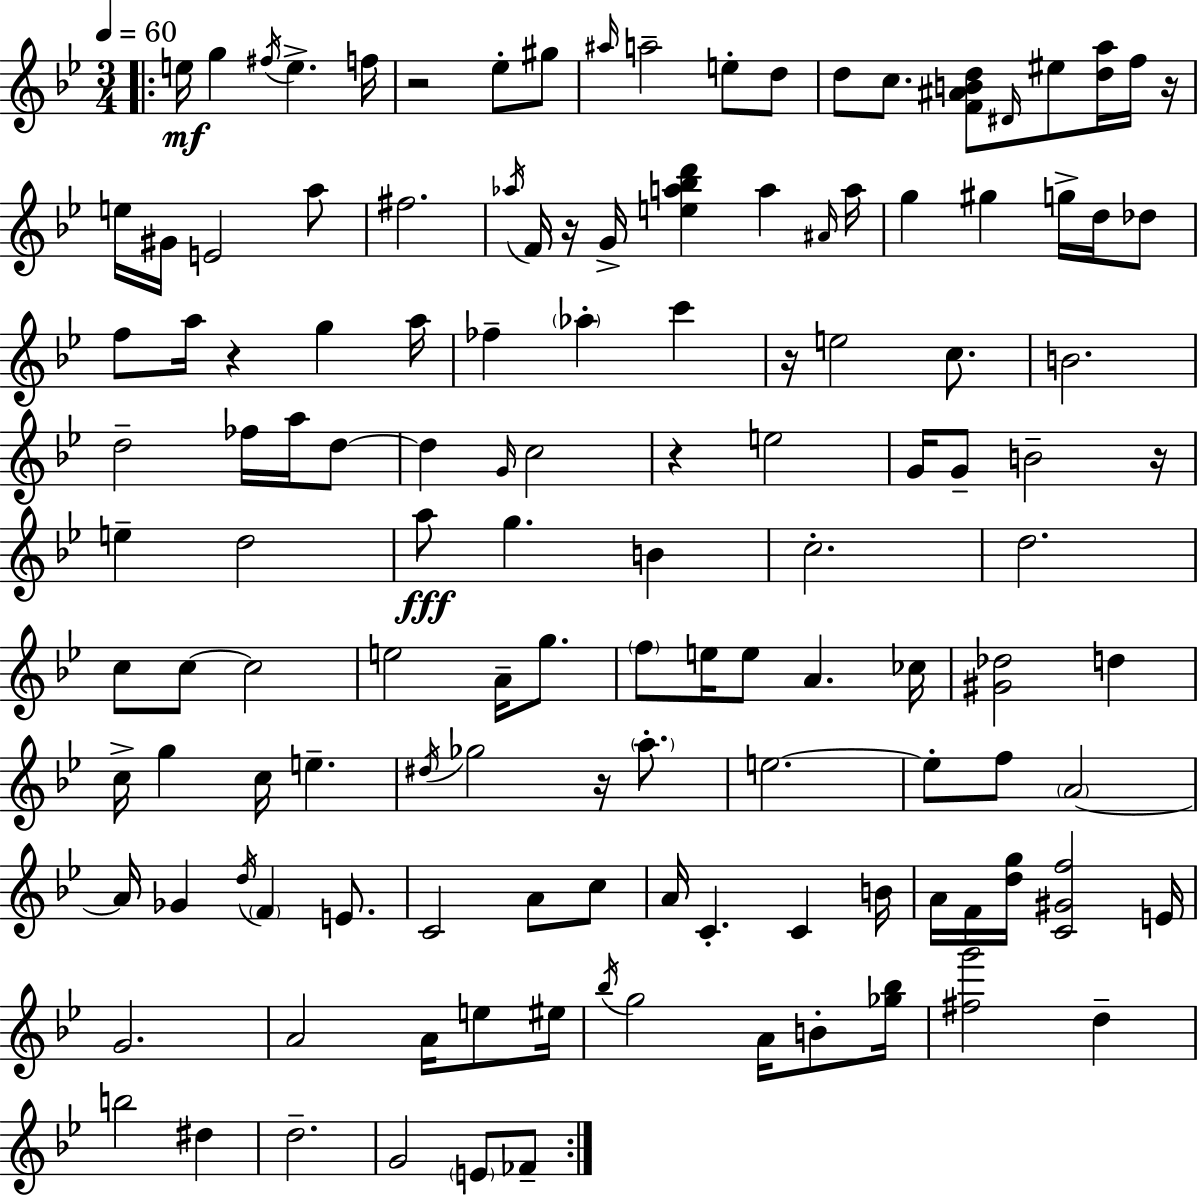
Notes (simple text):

E5/s G5/q {F#5/s} E5/q. F5/s R/h Eb5/e G#5/e {A#5/s} A5/h E5/e D5/e D5/e C5/e. [F4,A#4,B4,D5]/e {D#4/s} E#5/e [D5,A5]/s F5/s R/s E5/s G#4/s E4/h A5/e F#5/h. {Ab5/s} F4/s R/s G4/s [E5,A5,Bb5,D6]/q A5/q {A#4/s} A5/s G5/q G#5/q G5/s D5/s Db5/e F5/e A5/s R/q G5/q A5/s Fb5/q Ab5/q C6/q R/s E5/h C5/e. B4/h. D5/h Fb5/s A5/s D5/e D5/q {G4/s} C5/h R/q E5/h G4/s G4/e B4/h R/s E5/q D5/h A5/e G5/q. B4/q C5/h. D5/h. C5/e C5/e C5/h E5/h A4/s G5/e. F5/e E5/s E5/e A4/q. Cb5/s [G#4,Db5]/h D5/q C5/s G5/q C5/s E5/q. {D#5/s} Gb5/h R/s A5/e. E5/h. E5/e F5/e A4/h A4/s Gb4/q {D5/s} F4/q E4/e. C4/h A4/e C5/e A4/s C4/q. C4/q B4/s A4/s F4/s [D5,G5]/s [C4,G#4,F5]/h E4/s G4/h. A4/h A4/s E5/e E#5/s {Bb5/s} G5/h A4/s B4/e [Gb5,Bb5]/s [F#5,G6]/h D5/q B5/h D#5/q D5/h. G4/h E4/e Fb4/e